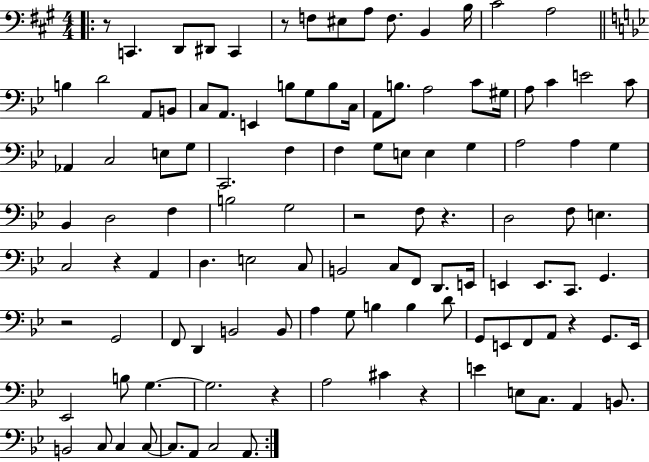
X:1
T:
M:4/4
L:1/8
K:A clef=bass
|: z =C,,3 D,, ^D,, =C,,2 | z =F, ^E, A, =F,3/2 B,,2 B,/2 | C4 A,4 ||
K:Bb clef=bass
=B,2 D4 A,, =B,, | C, A,,3/2 =E,,2 =B, G, =B, C,/2 | A,, =B,3/2 A,4 C ^G,/2 | A, C2 =E4 C |
_A,,2 C,4 =E, G, | C,,6 F,2 | F,2 G, =E, =E,2 G,2 | A,4 A,2 G,2 |
B,,2 D,4 F,2 | =B,4 G,4 | z4 F, z3 | D,4 F, =E,3 |
C,4 z2 A,,2 | D,3 =E,4 C, | =B,,4 C, F,, D,,3/2 =E,,/2 | =E,,2 =E,,3/2 C,,3/2 G,,3 |
z4 G,,4 | F,, D,,2 =B,,4 =B,, | A,2 G, =B,2 =B,2 D | G,, =E,, F,, A,, z2 G,,3/2 =E,,/2 |
E,,4 =B, G,3- | G,6 z2 | A,4 ^C2 z2 | =E2 =E, C,3/2 A,,2 =B,,3/2 |
=B,,4 C, C,2 C,- | C,3/2 A,, C,4 A,,3/2 :|